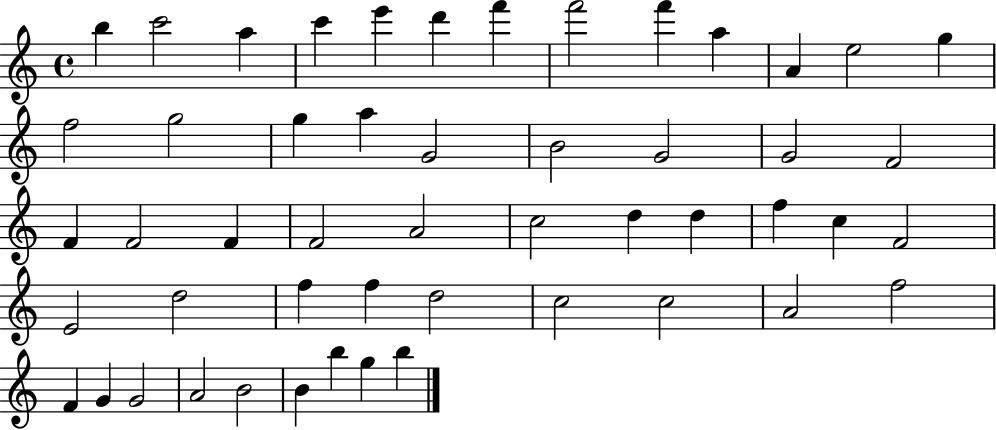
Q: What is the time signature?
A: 4/4